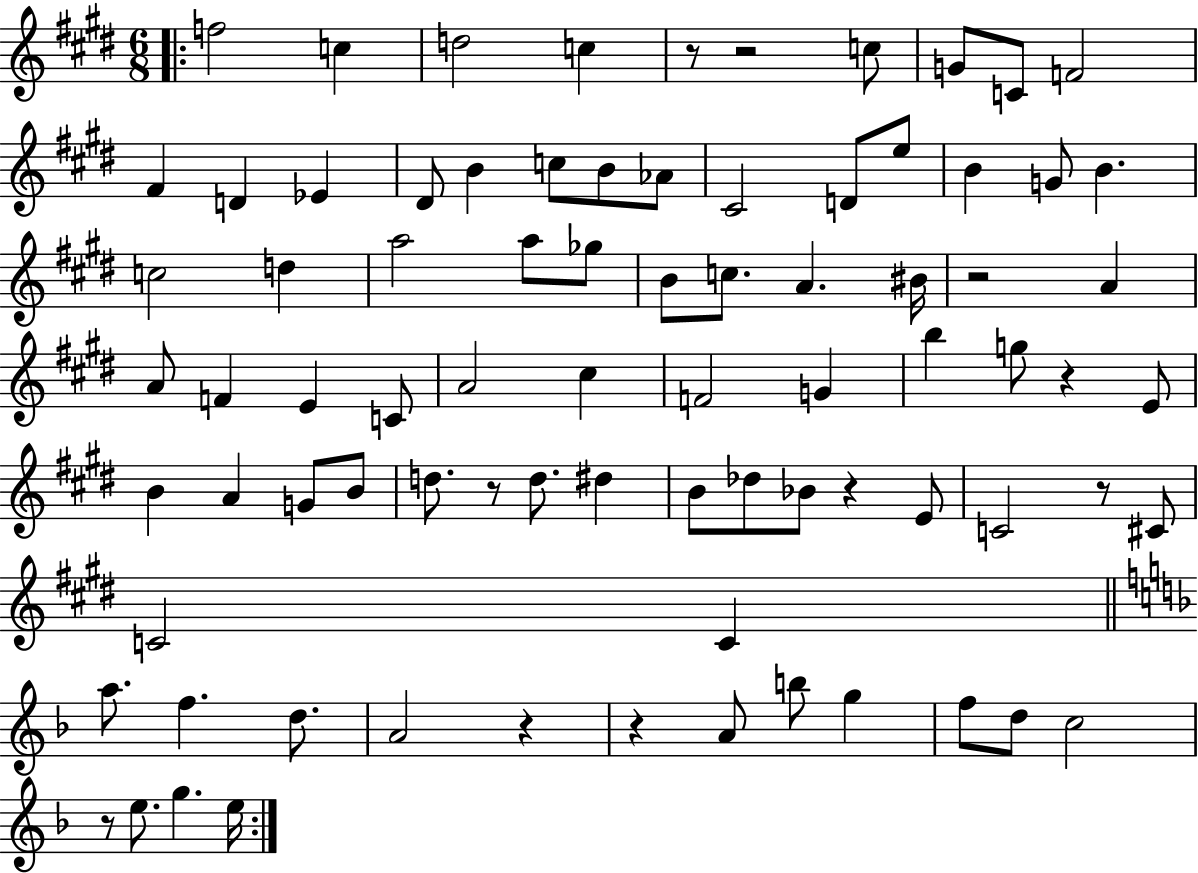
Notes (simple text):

F5/h C5/q D5/h C5/q R/e R/h C5/e G4/e C4/e F4/h F#4/q D4/q Eb4/q D#4/e B4/q C5/e B4/e Ab4/e C#4/h D4/e E5/e B4/q G4/e B4/q. C5/h D5/q A5/h A5/e Gb5/e B4/e C5/e. A4/q. B#4/s R/h A4/q A4/e F4/q E4/q C4/e A4/h C#5/q F4/h G4/q B5/q G5/e R/q E4/e B4/q A4/q G4/e B4/e D5/e. R/e D5/e. D#5/q B4/e Db5/e Bb4/e R/q E4/e C4/h R/e C#4/e C4/h C4/q A5/e. F5/q. D5/e. A4/h R/q R/q A4/e B5/e G5/q F5/e D5/e C5/h R/e E5/e. G5/q. E5/s